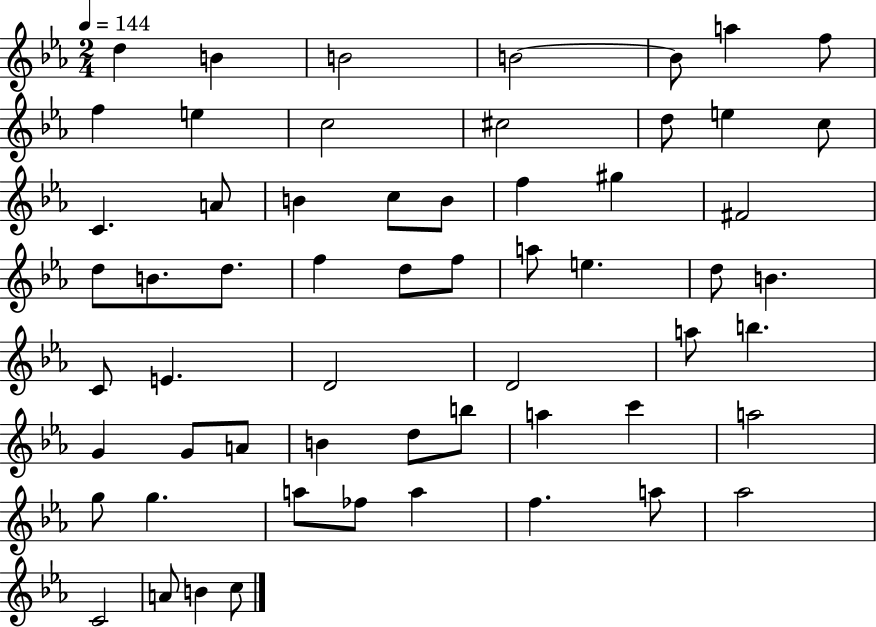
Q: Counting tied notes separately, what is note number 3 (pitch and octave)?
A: B4